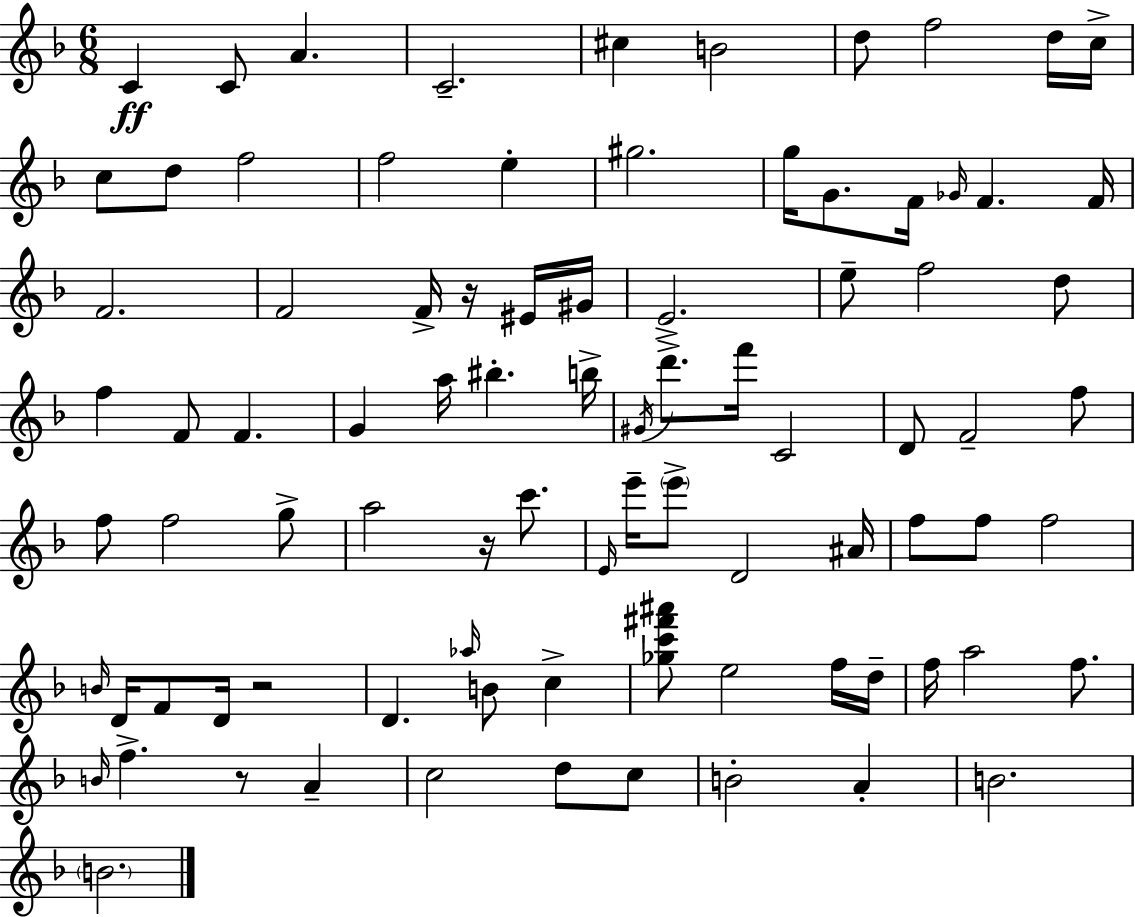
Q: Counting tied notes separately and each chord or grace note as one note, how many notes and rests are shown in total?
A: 87